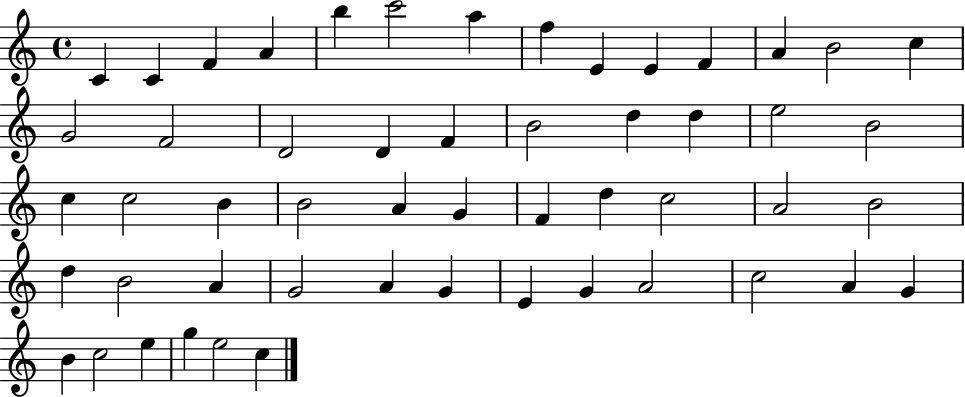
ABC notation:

X:1
T:
M:C
L:1/8
K:C
C2 C2 F2 A2 | b2 c'4 a2 | f2 E2 E2 F2 | A2 B4 c2 |
G4 F4 | D4 D2 F2 | B4 d2 d2 | e4 B4 |
c2 c4 B2 | B4 A2 G2 | F2 d2 c4 | A4 B4 |
d2 B4 A2 | G4 A2 G2 | E2 G2 A4 | c4 A2 G2 |
B2 c4 e2 | g2 e4 c2 |]